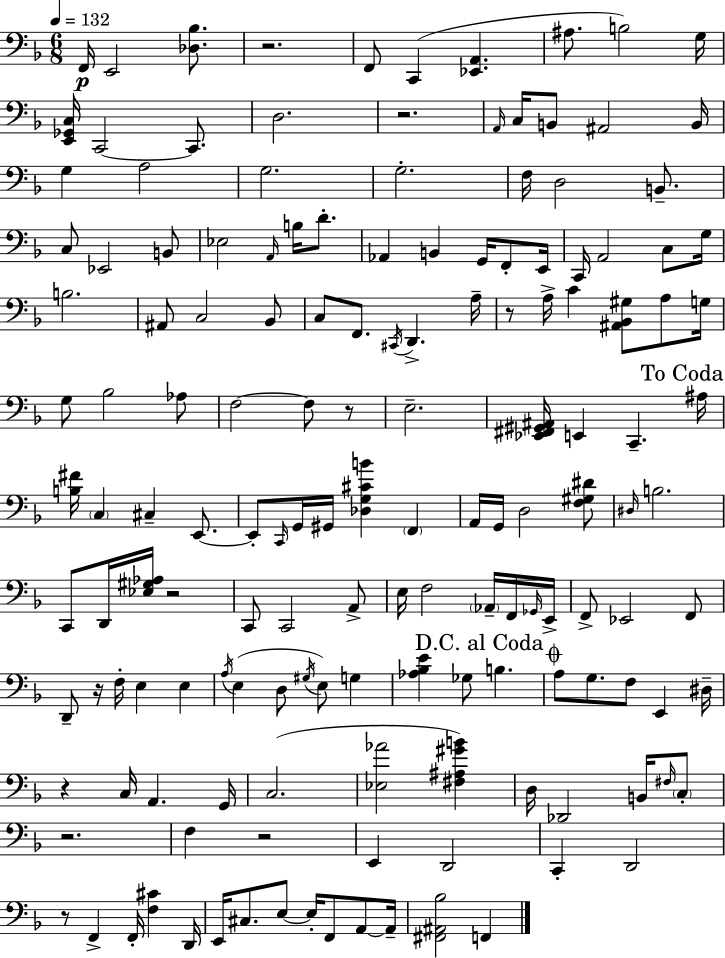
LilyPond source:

{
  \clef bass
  \numericTimeSignature
  \time 6/8
  \key f \major
  \tempo 4 = 132
  f,16\p e,2 <des bes>8. | r2. | f,8 c,4( <ees, a,>4. | ais8. b2) g16 | \break <e, ges, c>16 c,2~ c,8. | d2. | r2. | \grace { a,16 } c16 b,8 ais,2 b,16 | \break g4 a2 | g2. | g2.-. | f16 d2 b,8.-- | \break c8 ees,2 b,8 | ees2 \grace { a,16 } b16 d'8.-. | aes,4 b,4 g,16 f,8-. e,16 | c,16 a,2 c8 g16 | \break b2. | ais,8 c2 bes,8 | c8 f,8. \acciaccatura { cis,16 } d,4.-> a16-- | r8 a16-> c'4 <ais, bes, gis>8 a8 g16 | \break g8 bes2 aes8 | f2~ f8 r8 | e2.-- | <ees, fis, gis, ais,>16 e,4 c,4.-- ais16 | \break \once \override Score.RehearsalMark.break-visibility = #begin-of-line-invisible \once \override Score.RehearsalMark.self-alignment-X = #RIGHT \mark "To Coda" <b fis'>16 \parenthesize c4 cis4-- e,8.~ | e,8-. \grace { c,16 } g,16 gis,16 <des g cis' b'>4 \parenthesize f,4 | a,16 g,16 d2 <f gis dis'>8 | \grace { dis16 } b2. | \break c,8 d,16 <ees gis aes>16 r2 | c,8 c,2 a,8-> | e16 f2 \parenthesize aes,16-- f,16 \grace { ges,16 } e,16-> | f,8-> ees,2 f,8 | \break d,8-- r16 f16-. e4 e4 | \acciaccatura { a16 } e4( d8 \acciaccatura { gis16 } e8) g4 | <aes bes e'>4 ges8 b4. | \once \override Score.RehearsalMark.break-visibility = #begin-of-line-invisible \once \override Score.RehearsalMark.self-alignment-X = #RIGHT \mark "D.C. al Coda" <>^\markup { \musicglyph "scripts.coda" } a8 g8. f8 e,4 dis16-- | \break r4 c16 a,4. g,16 | c2.( | <ees aes'>2 <fis ais gis' b'>4) | d16 des,2 b,16 \grace { fis16 } \parenthesize c8-. | \break r2. | f4 r2 | e,4 d,2 | c,4-. d,2 | \break r8 f,4-> f,16-. <f cis'>4 d,16 | e,16 cis8. e8~ e16-. f,8 a,8~ a,16-- | <fis, ais, bes>2 f,4 | \bar "|."
}